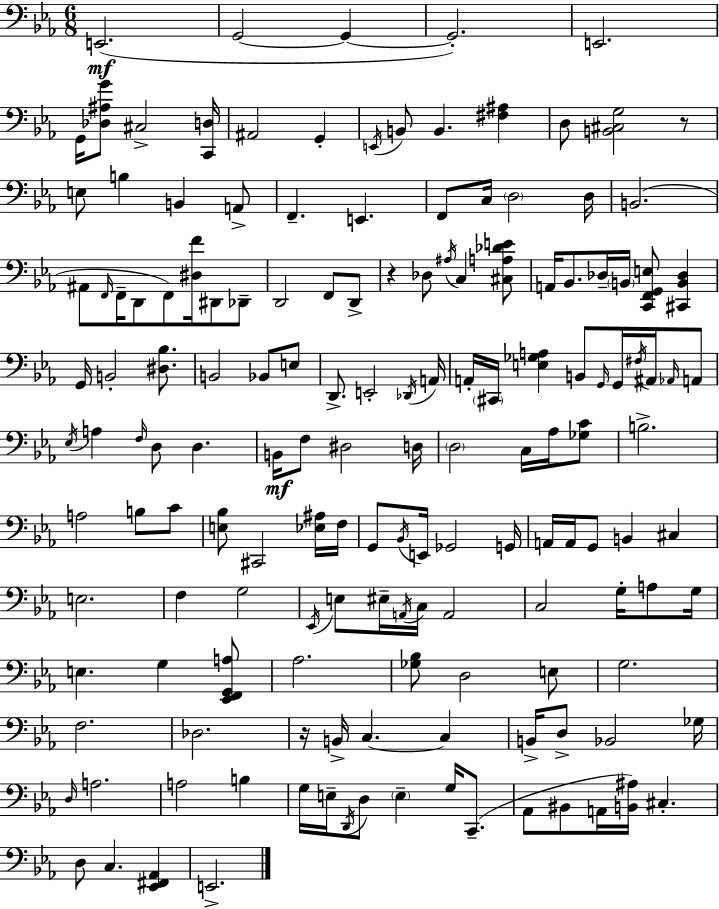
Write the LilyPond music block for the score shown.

{
  \clef bass
  \numericTimeSignature
  \time 6/8
  \key ees \major
  e,2.(\mf | g,2~ g,4~ | g,2.-.) | e,2. | \break g,16 <des ais g'>8 cis2-> <c, d>16 | ais,2 g,4-. | \acciaccatura { e,16 } b,8 b,4. <fis ais>4 | d8 <b, cis g>2 r8 | \break e8 b4 b,4 a,8-> | f,4.-- e,4. | f,8 c16 \parenthesize d2 d16 | b,2.( | \break ais,8 \grace { f,16 } f,16-- d,8 f,8) <dis f'>16 dis,8 des,8-- | d,2 f,8 d,8-> | r4 des8 \acciaccatura { ais16 } c4 <cis a des' e'>8 | a,16 bes,8. des16-- \parenthesize b,16 <c, f, g, e>8 <cis, b, des>4 | \break g,16 b,2-. <dis bes>8. | b,2 bes,8 e8 | d,8.-> e,2-. \acciaccatura { des,16 } a,16 | a,16-. \parenthesize cis,16 <e ges a>4 b,8 \grace { g,16 } g,16 \acciaccatura { fis16 } ais,16 \grace { aes,16 } a,8 | \break \acciaccatura { ees16 } a4 \grace { f16 } d8 d4. | b,16\mf f8 dis2 d16 | \parenthesize d2 c16 aes16 <ges c'>8 | b2.-> | \break a2 b8 c'8 | <e bes>8 cis,2 <ees ais>16 f16 | g,8 \acciaccatura { bes,16 } e,16 ges,2 g,16 | a,16 a,16 g,8 b,4 cis4 | \break e2. | f4 g2 | \acciaccatura { ees,16 } e8 eis16-- \acciaccatura { a,16 } c16 a,2 | c2 g16-. a8 g16 | \break e4. g4 <ees, f, g, a>8 | aes2. | <ges bes>8 d2 e8 | g2. | \break f2. | des2. | r16 b,16-> c4.~ c4 | b,16-> d8-> bes,2 ges16 | \break \grace { d16 } a2. | a2 b4 | g16 e16-- \acciaccatura { d,16 } d8 \parenthesize e4-- g16 c,8.--( | aes,8 bis,8 a,16 <b, ais>16) cis4.-. | \break d8 c4. <ees, fis, aes,>4 | e,2.-> | \bar "|."
}